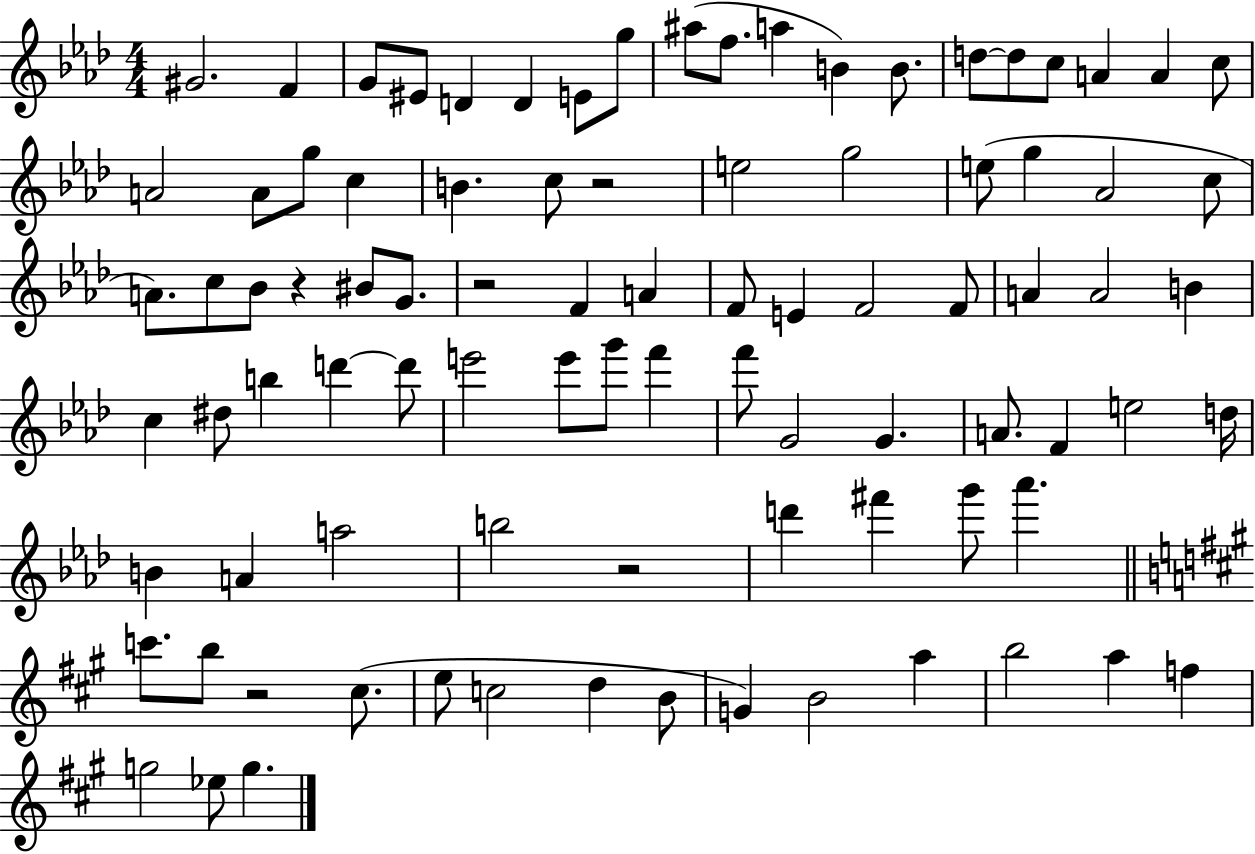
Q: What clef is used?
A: treble